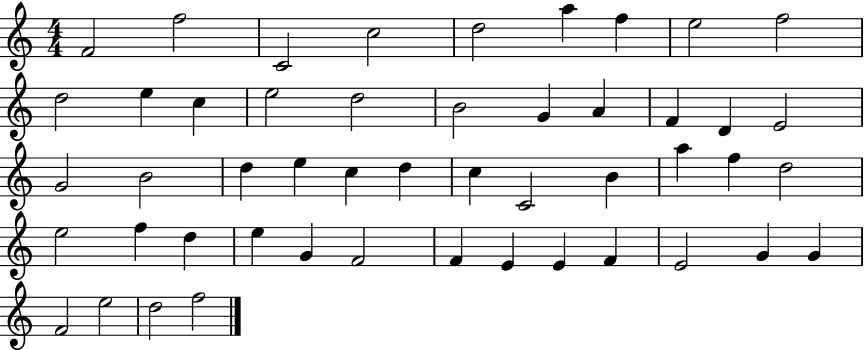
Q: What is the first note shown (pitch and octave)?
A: F4